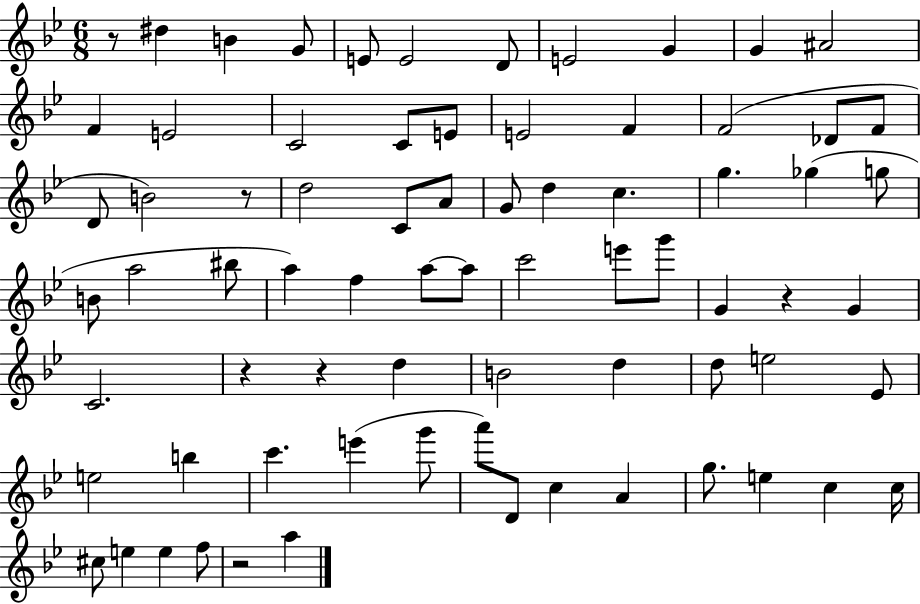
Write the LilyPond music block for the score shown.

{
  \clef treble
  \numericTimeSignature
  \time 6/8
  \key bes \major
  r8 dis''4 b'4 g'8 | e'8 e'2 d'8 | e'2 g'4 | g'4 ais'2 | \break f'4 e'2 | c'2 c'8 e'8 | e'2 f'4 | f'2( des'8 f'8 | \break d'8 b'2) r8 | d''2 c'8 a'8 | g'8 d''4 c''4. | g''4. ges''4( g''8 | \break b'8 a''2 bis''8 | a''4) f''4 a''8~ a''8 | c'''2 e'''8 g'''8 | g'4 r4 g'4 | \break c'2. | r4 r4 d''4 | b'2 d''4 | d''8 e''2 ees'8 | \break e''2 b''4 | c'''4. e'''4( g'''8 | a'''8) d'8 c''4 a'4 | g''8. e''4 c''4 c''16 | \break cis''8 e''4 e''4 f''8 | r2 a''4 | \bar "|."
}